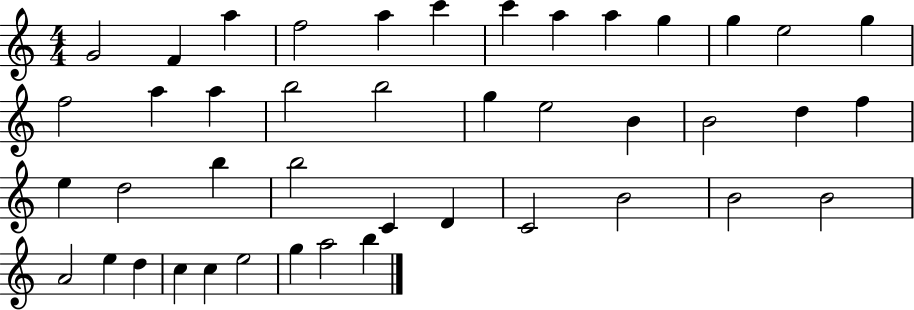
{
  \clef treble
  \numericTimeSignature
  \time 4/4
  \key c \major
  g'2 f'4 a''4 | f''2 a''4 c'''4 | c'''4 a''4 a''4 g''4 | g''4 e''2 g''4 | \break f''2 a''4 a''4 | b''2 b''2 | g''4 e''2 b'4 | b'2 d''4 f''4 | \break e''4 d''2 b''4 | b''2 c'4 d'4 | c'2 b'2 | b'2 b'2 | \break a'2 e''4 d''4 | c''4 c''4 e''2 | g''4 a''2 b''4 | \bar "|."
}